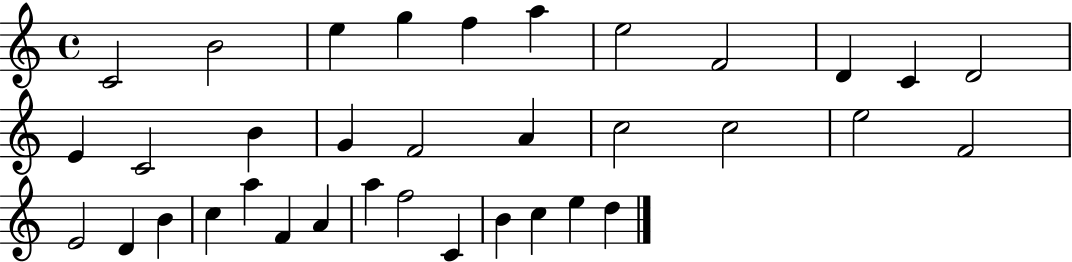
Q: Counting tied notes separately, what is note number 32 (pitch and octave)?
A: B4